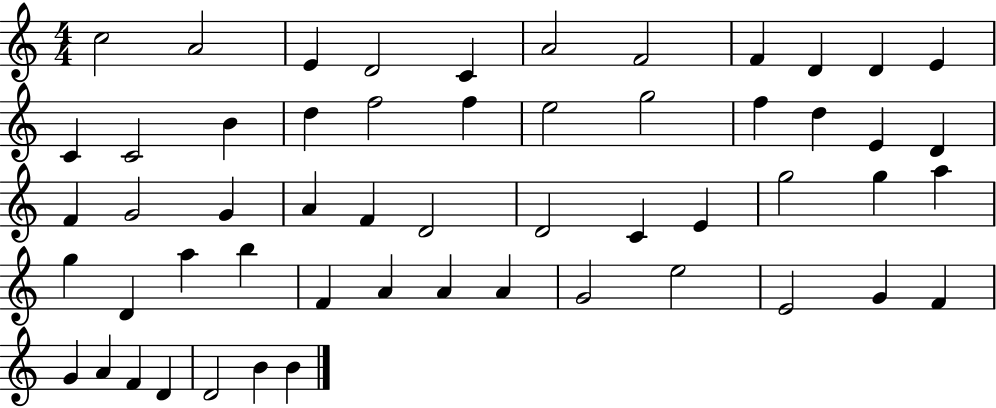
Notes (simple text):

C5/h A4/h E4/q D4/h C4/q A4/h F4/h F4/q D4/q D4/q E4/q C4/q C4/h B4/q D5/q F5/h F5/q E5/h G5/h F5/q D5/q E4/q D4/q F4/q G4/h G4/q A4/q F4/q D4/h D4/h C4/q E4/q G5/h G5/q A5/q G5/q D4/q A5/q B5/q F4/q A4/q A4/q A4/q G4/h E5/h E4/h G4/q F4/q G4/q A4/q F4/q D4/q D4/h B4/q B4/q